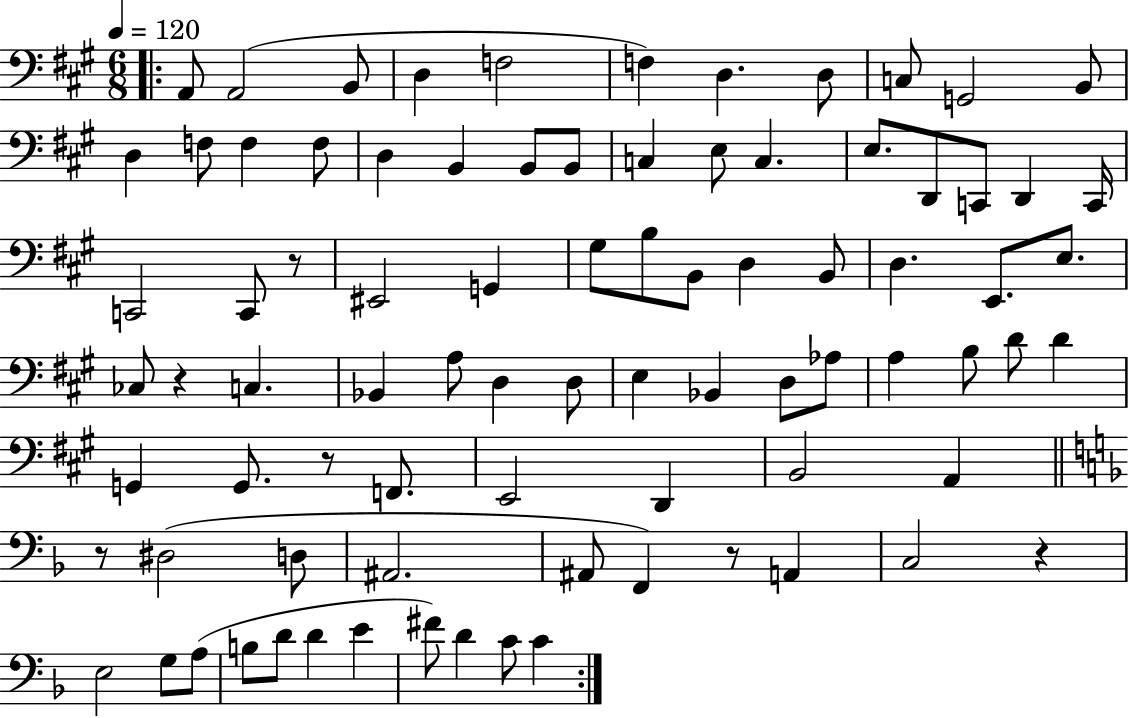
X:1
T:
M:6/8
L:1/8
Q:1/4=120
K:A clef=bass
|: A,, (A,,4 B,, | D,2 =F,4 | =F,2) D,3 D, | =C, =G,,4 B,, |
D,2 =F, =F,2 =F, | D,2 B,,2 B,, B,, | =C,2 E, =C,3 | E,3/2 D,, =C,, D,,2 =C,,/2 |
=C,,4 =C,, z | ^E,,4 =G,,2 | G, B, B,, D,2 B,, | D,3 E,,3/2 E,3/2 |
_C, z2 =C,3 | _B,,2 A, D,2 D, | E,2 _B,,2 D, _A, | A,2 B, D D2 |
=G,,2 =G,,3/2 z =F,,3/2 | E,,4 D,,2 | B,,4 A,,2 ||
K:F clef=bass
z (^D,4 =D, | ^A,,6 | ^A,, F,,2) z =A,,2 | C,4 z2 |
E,4 G, (A, | =B, D D2 E2 | ^F) D2 C C2 :|